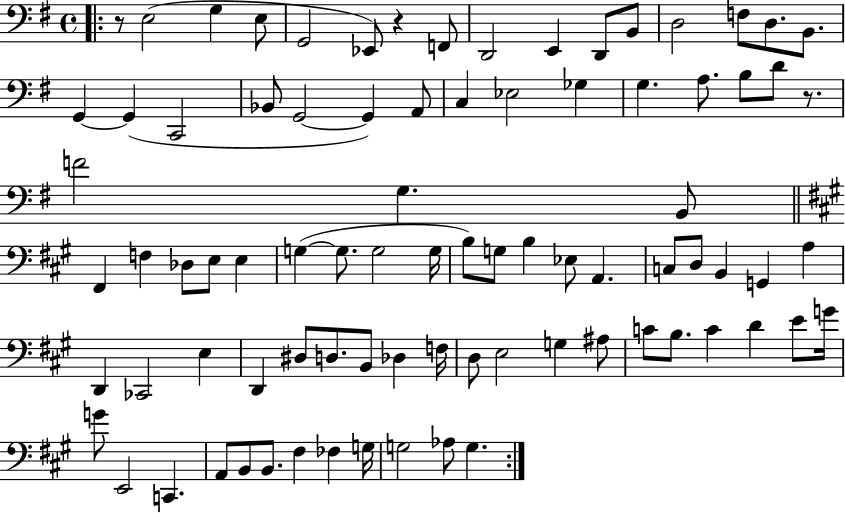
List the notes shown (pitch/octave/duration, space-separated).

R/e E3/h G3/q E3/e G2/h Eb2/e R/q F2/e D2/h E2/q D2/e B2/e D3/h F3/e D3/e. B2/e. G2/q G2/q C2/h Bb2/e G2/h G2/q A2/e C3/q Eb3/h Gb3/q G3/q. A3/e. B3/e D4/e R/e. F4/h G3/q. B2/e F#2/q F3/q Db3/e E3/e E3/q G3/q G3/e. G3/h G3/s B3/e G3/e B3/q Eb3/e A2/q. C3/e D3/e B2/q G2/q A3/q D2/q Cb2/h E3/q D2/q D#3/e D3/e. B2/e Db3/q F3/s D3/e E3/h G3/q A#3/e C4/e B3/e. C4/q D4/q E4/e G4/s G4/e E2/h C2/q. A2/e B2/e B2/e. F#3/q Fb3/q G3/s G3/h Ab3/e G3/q.